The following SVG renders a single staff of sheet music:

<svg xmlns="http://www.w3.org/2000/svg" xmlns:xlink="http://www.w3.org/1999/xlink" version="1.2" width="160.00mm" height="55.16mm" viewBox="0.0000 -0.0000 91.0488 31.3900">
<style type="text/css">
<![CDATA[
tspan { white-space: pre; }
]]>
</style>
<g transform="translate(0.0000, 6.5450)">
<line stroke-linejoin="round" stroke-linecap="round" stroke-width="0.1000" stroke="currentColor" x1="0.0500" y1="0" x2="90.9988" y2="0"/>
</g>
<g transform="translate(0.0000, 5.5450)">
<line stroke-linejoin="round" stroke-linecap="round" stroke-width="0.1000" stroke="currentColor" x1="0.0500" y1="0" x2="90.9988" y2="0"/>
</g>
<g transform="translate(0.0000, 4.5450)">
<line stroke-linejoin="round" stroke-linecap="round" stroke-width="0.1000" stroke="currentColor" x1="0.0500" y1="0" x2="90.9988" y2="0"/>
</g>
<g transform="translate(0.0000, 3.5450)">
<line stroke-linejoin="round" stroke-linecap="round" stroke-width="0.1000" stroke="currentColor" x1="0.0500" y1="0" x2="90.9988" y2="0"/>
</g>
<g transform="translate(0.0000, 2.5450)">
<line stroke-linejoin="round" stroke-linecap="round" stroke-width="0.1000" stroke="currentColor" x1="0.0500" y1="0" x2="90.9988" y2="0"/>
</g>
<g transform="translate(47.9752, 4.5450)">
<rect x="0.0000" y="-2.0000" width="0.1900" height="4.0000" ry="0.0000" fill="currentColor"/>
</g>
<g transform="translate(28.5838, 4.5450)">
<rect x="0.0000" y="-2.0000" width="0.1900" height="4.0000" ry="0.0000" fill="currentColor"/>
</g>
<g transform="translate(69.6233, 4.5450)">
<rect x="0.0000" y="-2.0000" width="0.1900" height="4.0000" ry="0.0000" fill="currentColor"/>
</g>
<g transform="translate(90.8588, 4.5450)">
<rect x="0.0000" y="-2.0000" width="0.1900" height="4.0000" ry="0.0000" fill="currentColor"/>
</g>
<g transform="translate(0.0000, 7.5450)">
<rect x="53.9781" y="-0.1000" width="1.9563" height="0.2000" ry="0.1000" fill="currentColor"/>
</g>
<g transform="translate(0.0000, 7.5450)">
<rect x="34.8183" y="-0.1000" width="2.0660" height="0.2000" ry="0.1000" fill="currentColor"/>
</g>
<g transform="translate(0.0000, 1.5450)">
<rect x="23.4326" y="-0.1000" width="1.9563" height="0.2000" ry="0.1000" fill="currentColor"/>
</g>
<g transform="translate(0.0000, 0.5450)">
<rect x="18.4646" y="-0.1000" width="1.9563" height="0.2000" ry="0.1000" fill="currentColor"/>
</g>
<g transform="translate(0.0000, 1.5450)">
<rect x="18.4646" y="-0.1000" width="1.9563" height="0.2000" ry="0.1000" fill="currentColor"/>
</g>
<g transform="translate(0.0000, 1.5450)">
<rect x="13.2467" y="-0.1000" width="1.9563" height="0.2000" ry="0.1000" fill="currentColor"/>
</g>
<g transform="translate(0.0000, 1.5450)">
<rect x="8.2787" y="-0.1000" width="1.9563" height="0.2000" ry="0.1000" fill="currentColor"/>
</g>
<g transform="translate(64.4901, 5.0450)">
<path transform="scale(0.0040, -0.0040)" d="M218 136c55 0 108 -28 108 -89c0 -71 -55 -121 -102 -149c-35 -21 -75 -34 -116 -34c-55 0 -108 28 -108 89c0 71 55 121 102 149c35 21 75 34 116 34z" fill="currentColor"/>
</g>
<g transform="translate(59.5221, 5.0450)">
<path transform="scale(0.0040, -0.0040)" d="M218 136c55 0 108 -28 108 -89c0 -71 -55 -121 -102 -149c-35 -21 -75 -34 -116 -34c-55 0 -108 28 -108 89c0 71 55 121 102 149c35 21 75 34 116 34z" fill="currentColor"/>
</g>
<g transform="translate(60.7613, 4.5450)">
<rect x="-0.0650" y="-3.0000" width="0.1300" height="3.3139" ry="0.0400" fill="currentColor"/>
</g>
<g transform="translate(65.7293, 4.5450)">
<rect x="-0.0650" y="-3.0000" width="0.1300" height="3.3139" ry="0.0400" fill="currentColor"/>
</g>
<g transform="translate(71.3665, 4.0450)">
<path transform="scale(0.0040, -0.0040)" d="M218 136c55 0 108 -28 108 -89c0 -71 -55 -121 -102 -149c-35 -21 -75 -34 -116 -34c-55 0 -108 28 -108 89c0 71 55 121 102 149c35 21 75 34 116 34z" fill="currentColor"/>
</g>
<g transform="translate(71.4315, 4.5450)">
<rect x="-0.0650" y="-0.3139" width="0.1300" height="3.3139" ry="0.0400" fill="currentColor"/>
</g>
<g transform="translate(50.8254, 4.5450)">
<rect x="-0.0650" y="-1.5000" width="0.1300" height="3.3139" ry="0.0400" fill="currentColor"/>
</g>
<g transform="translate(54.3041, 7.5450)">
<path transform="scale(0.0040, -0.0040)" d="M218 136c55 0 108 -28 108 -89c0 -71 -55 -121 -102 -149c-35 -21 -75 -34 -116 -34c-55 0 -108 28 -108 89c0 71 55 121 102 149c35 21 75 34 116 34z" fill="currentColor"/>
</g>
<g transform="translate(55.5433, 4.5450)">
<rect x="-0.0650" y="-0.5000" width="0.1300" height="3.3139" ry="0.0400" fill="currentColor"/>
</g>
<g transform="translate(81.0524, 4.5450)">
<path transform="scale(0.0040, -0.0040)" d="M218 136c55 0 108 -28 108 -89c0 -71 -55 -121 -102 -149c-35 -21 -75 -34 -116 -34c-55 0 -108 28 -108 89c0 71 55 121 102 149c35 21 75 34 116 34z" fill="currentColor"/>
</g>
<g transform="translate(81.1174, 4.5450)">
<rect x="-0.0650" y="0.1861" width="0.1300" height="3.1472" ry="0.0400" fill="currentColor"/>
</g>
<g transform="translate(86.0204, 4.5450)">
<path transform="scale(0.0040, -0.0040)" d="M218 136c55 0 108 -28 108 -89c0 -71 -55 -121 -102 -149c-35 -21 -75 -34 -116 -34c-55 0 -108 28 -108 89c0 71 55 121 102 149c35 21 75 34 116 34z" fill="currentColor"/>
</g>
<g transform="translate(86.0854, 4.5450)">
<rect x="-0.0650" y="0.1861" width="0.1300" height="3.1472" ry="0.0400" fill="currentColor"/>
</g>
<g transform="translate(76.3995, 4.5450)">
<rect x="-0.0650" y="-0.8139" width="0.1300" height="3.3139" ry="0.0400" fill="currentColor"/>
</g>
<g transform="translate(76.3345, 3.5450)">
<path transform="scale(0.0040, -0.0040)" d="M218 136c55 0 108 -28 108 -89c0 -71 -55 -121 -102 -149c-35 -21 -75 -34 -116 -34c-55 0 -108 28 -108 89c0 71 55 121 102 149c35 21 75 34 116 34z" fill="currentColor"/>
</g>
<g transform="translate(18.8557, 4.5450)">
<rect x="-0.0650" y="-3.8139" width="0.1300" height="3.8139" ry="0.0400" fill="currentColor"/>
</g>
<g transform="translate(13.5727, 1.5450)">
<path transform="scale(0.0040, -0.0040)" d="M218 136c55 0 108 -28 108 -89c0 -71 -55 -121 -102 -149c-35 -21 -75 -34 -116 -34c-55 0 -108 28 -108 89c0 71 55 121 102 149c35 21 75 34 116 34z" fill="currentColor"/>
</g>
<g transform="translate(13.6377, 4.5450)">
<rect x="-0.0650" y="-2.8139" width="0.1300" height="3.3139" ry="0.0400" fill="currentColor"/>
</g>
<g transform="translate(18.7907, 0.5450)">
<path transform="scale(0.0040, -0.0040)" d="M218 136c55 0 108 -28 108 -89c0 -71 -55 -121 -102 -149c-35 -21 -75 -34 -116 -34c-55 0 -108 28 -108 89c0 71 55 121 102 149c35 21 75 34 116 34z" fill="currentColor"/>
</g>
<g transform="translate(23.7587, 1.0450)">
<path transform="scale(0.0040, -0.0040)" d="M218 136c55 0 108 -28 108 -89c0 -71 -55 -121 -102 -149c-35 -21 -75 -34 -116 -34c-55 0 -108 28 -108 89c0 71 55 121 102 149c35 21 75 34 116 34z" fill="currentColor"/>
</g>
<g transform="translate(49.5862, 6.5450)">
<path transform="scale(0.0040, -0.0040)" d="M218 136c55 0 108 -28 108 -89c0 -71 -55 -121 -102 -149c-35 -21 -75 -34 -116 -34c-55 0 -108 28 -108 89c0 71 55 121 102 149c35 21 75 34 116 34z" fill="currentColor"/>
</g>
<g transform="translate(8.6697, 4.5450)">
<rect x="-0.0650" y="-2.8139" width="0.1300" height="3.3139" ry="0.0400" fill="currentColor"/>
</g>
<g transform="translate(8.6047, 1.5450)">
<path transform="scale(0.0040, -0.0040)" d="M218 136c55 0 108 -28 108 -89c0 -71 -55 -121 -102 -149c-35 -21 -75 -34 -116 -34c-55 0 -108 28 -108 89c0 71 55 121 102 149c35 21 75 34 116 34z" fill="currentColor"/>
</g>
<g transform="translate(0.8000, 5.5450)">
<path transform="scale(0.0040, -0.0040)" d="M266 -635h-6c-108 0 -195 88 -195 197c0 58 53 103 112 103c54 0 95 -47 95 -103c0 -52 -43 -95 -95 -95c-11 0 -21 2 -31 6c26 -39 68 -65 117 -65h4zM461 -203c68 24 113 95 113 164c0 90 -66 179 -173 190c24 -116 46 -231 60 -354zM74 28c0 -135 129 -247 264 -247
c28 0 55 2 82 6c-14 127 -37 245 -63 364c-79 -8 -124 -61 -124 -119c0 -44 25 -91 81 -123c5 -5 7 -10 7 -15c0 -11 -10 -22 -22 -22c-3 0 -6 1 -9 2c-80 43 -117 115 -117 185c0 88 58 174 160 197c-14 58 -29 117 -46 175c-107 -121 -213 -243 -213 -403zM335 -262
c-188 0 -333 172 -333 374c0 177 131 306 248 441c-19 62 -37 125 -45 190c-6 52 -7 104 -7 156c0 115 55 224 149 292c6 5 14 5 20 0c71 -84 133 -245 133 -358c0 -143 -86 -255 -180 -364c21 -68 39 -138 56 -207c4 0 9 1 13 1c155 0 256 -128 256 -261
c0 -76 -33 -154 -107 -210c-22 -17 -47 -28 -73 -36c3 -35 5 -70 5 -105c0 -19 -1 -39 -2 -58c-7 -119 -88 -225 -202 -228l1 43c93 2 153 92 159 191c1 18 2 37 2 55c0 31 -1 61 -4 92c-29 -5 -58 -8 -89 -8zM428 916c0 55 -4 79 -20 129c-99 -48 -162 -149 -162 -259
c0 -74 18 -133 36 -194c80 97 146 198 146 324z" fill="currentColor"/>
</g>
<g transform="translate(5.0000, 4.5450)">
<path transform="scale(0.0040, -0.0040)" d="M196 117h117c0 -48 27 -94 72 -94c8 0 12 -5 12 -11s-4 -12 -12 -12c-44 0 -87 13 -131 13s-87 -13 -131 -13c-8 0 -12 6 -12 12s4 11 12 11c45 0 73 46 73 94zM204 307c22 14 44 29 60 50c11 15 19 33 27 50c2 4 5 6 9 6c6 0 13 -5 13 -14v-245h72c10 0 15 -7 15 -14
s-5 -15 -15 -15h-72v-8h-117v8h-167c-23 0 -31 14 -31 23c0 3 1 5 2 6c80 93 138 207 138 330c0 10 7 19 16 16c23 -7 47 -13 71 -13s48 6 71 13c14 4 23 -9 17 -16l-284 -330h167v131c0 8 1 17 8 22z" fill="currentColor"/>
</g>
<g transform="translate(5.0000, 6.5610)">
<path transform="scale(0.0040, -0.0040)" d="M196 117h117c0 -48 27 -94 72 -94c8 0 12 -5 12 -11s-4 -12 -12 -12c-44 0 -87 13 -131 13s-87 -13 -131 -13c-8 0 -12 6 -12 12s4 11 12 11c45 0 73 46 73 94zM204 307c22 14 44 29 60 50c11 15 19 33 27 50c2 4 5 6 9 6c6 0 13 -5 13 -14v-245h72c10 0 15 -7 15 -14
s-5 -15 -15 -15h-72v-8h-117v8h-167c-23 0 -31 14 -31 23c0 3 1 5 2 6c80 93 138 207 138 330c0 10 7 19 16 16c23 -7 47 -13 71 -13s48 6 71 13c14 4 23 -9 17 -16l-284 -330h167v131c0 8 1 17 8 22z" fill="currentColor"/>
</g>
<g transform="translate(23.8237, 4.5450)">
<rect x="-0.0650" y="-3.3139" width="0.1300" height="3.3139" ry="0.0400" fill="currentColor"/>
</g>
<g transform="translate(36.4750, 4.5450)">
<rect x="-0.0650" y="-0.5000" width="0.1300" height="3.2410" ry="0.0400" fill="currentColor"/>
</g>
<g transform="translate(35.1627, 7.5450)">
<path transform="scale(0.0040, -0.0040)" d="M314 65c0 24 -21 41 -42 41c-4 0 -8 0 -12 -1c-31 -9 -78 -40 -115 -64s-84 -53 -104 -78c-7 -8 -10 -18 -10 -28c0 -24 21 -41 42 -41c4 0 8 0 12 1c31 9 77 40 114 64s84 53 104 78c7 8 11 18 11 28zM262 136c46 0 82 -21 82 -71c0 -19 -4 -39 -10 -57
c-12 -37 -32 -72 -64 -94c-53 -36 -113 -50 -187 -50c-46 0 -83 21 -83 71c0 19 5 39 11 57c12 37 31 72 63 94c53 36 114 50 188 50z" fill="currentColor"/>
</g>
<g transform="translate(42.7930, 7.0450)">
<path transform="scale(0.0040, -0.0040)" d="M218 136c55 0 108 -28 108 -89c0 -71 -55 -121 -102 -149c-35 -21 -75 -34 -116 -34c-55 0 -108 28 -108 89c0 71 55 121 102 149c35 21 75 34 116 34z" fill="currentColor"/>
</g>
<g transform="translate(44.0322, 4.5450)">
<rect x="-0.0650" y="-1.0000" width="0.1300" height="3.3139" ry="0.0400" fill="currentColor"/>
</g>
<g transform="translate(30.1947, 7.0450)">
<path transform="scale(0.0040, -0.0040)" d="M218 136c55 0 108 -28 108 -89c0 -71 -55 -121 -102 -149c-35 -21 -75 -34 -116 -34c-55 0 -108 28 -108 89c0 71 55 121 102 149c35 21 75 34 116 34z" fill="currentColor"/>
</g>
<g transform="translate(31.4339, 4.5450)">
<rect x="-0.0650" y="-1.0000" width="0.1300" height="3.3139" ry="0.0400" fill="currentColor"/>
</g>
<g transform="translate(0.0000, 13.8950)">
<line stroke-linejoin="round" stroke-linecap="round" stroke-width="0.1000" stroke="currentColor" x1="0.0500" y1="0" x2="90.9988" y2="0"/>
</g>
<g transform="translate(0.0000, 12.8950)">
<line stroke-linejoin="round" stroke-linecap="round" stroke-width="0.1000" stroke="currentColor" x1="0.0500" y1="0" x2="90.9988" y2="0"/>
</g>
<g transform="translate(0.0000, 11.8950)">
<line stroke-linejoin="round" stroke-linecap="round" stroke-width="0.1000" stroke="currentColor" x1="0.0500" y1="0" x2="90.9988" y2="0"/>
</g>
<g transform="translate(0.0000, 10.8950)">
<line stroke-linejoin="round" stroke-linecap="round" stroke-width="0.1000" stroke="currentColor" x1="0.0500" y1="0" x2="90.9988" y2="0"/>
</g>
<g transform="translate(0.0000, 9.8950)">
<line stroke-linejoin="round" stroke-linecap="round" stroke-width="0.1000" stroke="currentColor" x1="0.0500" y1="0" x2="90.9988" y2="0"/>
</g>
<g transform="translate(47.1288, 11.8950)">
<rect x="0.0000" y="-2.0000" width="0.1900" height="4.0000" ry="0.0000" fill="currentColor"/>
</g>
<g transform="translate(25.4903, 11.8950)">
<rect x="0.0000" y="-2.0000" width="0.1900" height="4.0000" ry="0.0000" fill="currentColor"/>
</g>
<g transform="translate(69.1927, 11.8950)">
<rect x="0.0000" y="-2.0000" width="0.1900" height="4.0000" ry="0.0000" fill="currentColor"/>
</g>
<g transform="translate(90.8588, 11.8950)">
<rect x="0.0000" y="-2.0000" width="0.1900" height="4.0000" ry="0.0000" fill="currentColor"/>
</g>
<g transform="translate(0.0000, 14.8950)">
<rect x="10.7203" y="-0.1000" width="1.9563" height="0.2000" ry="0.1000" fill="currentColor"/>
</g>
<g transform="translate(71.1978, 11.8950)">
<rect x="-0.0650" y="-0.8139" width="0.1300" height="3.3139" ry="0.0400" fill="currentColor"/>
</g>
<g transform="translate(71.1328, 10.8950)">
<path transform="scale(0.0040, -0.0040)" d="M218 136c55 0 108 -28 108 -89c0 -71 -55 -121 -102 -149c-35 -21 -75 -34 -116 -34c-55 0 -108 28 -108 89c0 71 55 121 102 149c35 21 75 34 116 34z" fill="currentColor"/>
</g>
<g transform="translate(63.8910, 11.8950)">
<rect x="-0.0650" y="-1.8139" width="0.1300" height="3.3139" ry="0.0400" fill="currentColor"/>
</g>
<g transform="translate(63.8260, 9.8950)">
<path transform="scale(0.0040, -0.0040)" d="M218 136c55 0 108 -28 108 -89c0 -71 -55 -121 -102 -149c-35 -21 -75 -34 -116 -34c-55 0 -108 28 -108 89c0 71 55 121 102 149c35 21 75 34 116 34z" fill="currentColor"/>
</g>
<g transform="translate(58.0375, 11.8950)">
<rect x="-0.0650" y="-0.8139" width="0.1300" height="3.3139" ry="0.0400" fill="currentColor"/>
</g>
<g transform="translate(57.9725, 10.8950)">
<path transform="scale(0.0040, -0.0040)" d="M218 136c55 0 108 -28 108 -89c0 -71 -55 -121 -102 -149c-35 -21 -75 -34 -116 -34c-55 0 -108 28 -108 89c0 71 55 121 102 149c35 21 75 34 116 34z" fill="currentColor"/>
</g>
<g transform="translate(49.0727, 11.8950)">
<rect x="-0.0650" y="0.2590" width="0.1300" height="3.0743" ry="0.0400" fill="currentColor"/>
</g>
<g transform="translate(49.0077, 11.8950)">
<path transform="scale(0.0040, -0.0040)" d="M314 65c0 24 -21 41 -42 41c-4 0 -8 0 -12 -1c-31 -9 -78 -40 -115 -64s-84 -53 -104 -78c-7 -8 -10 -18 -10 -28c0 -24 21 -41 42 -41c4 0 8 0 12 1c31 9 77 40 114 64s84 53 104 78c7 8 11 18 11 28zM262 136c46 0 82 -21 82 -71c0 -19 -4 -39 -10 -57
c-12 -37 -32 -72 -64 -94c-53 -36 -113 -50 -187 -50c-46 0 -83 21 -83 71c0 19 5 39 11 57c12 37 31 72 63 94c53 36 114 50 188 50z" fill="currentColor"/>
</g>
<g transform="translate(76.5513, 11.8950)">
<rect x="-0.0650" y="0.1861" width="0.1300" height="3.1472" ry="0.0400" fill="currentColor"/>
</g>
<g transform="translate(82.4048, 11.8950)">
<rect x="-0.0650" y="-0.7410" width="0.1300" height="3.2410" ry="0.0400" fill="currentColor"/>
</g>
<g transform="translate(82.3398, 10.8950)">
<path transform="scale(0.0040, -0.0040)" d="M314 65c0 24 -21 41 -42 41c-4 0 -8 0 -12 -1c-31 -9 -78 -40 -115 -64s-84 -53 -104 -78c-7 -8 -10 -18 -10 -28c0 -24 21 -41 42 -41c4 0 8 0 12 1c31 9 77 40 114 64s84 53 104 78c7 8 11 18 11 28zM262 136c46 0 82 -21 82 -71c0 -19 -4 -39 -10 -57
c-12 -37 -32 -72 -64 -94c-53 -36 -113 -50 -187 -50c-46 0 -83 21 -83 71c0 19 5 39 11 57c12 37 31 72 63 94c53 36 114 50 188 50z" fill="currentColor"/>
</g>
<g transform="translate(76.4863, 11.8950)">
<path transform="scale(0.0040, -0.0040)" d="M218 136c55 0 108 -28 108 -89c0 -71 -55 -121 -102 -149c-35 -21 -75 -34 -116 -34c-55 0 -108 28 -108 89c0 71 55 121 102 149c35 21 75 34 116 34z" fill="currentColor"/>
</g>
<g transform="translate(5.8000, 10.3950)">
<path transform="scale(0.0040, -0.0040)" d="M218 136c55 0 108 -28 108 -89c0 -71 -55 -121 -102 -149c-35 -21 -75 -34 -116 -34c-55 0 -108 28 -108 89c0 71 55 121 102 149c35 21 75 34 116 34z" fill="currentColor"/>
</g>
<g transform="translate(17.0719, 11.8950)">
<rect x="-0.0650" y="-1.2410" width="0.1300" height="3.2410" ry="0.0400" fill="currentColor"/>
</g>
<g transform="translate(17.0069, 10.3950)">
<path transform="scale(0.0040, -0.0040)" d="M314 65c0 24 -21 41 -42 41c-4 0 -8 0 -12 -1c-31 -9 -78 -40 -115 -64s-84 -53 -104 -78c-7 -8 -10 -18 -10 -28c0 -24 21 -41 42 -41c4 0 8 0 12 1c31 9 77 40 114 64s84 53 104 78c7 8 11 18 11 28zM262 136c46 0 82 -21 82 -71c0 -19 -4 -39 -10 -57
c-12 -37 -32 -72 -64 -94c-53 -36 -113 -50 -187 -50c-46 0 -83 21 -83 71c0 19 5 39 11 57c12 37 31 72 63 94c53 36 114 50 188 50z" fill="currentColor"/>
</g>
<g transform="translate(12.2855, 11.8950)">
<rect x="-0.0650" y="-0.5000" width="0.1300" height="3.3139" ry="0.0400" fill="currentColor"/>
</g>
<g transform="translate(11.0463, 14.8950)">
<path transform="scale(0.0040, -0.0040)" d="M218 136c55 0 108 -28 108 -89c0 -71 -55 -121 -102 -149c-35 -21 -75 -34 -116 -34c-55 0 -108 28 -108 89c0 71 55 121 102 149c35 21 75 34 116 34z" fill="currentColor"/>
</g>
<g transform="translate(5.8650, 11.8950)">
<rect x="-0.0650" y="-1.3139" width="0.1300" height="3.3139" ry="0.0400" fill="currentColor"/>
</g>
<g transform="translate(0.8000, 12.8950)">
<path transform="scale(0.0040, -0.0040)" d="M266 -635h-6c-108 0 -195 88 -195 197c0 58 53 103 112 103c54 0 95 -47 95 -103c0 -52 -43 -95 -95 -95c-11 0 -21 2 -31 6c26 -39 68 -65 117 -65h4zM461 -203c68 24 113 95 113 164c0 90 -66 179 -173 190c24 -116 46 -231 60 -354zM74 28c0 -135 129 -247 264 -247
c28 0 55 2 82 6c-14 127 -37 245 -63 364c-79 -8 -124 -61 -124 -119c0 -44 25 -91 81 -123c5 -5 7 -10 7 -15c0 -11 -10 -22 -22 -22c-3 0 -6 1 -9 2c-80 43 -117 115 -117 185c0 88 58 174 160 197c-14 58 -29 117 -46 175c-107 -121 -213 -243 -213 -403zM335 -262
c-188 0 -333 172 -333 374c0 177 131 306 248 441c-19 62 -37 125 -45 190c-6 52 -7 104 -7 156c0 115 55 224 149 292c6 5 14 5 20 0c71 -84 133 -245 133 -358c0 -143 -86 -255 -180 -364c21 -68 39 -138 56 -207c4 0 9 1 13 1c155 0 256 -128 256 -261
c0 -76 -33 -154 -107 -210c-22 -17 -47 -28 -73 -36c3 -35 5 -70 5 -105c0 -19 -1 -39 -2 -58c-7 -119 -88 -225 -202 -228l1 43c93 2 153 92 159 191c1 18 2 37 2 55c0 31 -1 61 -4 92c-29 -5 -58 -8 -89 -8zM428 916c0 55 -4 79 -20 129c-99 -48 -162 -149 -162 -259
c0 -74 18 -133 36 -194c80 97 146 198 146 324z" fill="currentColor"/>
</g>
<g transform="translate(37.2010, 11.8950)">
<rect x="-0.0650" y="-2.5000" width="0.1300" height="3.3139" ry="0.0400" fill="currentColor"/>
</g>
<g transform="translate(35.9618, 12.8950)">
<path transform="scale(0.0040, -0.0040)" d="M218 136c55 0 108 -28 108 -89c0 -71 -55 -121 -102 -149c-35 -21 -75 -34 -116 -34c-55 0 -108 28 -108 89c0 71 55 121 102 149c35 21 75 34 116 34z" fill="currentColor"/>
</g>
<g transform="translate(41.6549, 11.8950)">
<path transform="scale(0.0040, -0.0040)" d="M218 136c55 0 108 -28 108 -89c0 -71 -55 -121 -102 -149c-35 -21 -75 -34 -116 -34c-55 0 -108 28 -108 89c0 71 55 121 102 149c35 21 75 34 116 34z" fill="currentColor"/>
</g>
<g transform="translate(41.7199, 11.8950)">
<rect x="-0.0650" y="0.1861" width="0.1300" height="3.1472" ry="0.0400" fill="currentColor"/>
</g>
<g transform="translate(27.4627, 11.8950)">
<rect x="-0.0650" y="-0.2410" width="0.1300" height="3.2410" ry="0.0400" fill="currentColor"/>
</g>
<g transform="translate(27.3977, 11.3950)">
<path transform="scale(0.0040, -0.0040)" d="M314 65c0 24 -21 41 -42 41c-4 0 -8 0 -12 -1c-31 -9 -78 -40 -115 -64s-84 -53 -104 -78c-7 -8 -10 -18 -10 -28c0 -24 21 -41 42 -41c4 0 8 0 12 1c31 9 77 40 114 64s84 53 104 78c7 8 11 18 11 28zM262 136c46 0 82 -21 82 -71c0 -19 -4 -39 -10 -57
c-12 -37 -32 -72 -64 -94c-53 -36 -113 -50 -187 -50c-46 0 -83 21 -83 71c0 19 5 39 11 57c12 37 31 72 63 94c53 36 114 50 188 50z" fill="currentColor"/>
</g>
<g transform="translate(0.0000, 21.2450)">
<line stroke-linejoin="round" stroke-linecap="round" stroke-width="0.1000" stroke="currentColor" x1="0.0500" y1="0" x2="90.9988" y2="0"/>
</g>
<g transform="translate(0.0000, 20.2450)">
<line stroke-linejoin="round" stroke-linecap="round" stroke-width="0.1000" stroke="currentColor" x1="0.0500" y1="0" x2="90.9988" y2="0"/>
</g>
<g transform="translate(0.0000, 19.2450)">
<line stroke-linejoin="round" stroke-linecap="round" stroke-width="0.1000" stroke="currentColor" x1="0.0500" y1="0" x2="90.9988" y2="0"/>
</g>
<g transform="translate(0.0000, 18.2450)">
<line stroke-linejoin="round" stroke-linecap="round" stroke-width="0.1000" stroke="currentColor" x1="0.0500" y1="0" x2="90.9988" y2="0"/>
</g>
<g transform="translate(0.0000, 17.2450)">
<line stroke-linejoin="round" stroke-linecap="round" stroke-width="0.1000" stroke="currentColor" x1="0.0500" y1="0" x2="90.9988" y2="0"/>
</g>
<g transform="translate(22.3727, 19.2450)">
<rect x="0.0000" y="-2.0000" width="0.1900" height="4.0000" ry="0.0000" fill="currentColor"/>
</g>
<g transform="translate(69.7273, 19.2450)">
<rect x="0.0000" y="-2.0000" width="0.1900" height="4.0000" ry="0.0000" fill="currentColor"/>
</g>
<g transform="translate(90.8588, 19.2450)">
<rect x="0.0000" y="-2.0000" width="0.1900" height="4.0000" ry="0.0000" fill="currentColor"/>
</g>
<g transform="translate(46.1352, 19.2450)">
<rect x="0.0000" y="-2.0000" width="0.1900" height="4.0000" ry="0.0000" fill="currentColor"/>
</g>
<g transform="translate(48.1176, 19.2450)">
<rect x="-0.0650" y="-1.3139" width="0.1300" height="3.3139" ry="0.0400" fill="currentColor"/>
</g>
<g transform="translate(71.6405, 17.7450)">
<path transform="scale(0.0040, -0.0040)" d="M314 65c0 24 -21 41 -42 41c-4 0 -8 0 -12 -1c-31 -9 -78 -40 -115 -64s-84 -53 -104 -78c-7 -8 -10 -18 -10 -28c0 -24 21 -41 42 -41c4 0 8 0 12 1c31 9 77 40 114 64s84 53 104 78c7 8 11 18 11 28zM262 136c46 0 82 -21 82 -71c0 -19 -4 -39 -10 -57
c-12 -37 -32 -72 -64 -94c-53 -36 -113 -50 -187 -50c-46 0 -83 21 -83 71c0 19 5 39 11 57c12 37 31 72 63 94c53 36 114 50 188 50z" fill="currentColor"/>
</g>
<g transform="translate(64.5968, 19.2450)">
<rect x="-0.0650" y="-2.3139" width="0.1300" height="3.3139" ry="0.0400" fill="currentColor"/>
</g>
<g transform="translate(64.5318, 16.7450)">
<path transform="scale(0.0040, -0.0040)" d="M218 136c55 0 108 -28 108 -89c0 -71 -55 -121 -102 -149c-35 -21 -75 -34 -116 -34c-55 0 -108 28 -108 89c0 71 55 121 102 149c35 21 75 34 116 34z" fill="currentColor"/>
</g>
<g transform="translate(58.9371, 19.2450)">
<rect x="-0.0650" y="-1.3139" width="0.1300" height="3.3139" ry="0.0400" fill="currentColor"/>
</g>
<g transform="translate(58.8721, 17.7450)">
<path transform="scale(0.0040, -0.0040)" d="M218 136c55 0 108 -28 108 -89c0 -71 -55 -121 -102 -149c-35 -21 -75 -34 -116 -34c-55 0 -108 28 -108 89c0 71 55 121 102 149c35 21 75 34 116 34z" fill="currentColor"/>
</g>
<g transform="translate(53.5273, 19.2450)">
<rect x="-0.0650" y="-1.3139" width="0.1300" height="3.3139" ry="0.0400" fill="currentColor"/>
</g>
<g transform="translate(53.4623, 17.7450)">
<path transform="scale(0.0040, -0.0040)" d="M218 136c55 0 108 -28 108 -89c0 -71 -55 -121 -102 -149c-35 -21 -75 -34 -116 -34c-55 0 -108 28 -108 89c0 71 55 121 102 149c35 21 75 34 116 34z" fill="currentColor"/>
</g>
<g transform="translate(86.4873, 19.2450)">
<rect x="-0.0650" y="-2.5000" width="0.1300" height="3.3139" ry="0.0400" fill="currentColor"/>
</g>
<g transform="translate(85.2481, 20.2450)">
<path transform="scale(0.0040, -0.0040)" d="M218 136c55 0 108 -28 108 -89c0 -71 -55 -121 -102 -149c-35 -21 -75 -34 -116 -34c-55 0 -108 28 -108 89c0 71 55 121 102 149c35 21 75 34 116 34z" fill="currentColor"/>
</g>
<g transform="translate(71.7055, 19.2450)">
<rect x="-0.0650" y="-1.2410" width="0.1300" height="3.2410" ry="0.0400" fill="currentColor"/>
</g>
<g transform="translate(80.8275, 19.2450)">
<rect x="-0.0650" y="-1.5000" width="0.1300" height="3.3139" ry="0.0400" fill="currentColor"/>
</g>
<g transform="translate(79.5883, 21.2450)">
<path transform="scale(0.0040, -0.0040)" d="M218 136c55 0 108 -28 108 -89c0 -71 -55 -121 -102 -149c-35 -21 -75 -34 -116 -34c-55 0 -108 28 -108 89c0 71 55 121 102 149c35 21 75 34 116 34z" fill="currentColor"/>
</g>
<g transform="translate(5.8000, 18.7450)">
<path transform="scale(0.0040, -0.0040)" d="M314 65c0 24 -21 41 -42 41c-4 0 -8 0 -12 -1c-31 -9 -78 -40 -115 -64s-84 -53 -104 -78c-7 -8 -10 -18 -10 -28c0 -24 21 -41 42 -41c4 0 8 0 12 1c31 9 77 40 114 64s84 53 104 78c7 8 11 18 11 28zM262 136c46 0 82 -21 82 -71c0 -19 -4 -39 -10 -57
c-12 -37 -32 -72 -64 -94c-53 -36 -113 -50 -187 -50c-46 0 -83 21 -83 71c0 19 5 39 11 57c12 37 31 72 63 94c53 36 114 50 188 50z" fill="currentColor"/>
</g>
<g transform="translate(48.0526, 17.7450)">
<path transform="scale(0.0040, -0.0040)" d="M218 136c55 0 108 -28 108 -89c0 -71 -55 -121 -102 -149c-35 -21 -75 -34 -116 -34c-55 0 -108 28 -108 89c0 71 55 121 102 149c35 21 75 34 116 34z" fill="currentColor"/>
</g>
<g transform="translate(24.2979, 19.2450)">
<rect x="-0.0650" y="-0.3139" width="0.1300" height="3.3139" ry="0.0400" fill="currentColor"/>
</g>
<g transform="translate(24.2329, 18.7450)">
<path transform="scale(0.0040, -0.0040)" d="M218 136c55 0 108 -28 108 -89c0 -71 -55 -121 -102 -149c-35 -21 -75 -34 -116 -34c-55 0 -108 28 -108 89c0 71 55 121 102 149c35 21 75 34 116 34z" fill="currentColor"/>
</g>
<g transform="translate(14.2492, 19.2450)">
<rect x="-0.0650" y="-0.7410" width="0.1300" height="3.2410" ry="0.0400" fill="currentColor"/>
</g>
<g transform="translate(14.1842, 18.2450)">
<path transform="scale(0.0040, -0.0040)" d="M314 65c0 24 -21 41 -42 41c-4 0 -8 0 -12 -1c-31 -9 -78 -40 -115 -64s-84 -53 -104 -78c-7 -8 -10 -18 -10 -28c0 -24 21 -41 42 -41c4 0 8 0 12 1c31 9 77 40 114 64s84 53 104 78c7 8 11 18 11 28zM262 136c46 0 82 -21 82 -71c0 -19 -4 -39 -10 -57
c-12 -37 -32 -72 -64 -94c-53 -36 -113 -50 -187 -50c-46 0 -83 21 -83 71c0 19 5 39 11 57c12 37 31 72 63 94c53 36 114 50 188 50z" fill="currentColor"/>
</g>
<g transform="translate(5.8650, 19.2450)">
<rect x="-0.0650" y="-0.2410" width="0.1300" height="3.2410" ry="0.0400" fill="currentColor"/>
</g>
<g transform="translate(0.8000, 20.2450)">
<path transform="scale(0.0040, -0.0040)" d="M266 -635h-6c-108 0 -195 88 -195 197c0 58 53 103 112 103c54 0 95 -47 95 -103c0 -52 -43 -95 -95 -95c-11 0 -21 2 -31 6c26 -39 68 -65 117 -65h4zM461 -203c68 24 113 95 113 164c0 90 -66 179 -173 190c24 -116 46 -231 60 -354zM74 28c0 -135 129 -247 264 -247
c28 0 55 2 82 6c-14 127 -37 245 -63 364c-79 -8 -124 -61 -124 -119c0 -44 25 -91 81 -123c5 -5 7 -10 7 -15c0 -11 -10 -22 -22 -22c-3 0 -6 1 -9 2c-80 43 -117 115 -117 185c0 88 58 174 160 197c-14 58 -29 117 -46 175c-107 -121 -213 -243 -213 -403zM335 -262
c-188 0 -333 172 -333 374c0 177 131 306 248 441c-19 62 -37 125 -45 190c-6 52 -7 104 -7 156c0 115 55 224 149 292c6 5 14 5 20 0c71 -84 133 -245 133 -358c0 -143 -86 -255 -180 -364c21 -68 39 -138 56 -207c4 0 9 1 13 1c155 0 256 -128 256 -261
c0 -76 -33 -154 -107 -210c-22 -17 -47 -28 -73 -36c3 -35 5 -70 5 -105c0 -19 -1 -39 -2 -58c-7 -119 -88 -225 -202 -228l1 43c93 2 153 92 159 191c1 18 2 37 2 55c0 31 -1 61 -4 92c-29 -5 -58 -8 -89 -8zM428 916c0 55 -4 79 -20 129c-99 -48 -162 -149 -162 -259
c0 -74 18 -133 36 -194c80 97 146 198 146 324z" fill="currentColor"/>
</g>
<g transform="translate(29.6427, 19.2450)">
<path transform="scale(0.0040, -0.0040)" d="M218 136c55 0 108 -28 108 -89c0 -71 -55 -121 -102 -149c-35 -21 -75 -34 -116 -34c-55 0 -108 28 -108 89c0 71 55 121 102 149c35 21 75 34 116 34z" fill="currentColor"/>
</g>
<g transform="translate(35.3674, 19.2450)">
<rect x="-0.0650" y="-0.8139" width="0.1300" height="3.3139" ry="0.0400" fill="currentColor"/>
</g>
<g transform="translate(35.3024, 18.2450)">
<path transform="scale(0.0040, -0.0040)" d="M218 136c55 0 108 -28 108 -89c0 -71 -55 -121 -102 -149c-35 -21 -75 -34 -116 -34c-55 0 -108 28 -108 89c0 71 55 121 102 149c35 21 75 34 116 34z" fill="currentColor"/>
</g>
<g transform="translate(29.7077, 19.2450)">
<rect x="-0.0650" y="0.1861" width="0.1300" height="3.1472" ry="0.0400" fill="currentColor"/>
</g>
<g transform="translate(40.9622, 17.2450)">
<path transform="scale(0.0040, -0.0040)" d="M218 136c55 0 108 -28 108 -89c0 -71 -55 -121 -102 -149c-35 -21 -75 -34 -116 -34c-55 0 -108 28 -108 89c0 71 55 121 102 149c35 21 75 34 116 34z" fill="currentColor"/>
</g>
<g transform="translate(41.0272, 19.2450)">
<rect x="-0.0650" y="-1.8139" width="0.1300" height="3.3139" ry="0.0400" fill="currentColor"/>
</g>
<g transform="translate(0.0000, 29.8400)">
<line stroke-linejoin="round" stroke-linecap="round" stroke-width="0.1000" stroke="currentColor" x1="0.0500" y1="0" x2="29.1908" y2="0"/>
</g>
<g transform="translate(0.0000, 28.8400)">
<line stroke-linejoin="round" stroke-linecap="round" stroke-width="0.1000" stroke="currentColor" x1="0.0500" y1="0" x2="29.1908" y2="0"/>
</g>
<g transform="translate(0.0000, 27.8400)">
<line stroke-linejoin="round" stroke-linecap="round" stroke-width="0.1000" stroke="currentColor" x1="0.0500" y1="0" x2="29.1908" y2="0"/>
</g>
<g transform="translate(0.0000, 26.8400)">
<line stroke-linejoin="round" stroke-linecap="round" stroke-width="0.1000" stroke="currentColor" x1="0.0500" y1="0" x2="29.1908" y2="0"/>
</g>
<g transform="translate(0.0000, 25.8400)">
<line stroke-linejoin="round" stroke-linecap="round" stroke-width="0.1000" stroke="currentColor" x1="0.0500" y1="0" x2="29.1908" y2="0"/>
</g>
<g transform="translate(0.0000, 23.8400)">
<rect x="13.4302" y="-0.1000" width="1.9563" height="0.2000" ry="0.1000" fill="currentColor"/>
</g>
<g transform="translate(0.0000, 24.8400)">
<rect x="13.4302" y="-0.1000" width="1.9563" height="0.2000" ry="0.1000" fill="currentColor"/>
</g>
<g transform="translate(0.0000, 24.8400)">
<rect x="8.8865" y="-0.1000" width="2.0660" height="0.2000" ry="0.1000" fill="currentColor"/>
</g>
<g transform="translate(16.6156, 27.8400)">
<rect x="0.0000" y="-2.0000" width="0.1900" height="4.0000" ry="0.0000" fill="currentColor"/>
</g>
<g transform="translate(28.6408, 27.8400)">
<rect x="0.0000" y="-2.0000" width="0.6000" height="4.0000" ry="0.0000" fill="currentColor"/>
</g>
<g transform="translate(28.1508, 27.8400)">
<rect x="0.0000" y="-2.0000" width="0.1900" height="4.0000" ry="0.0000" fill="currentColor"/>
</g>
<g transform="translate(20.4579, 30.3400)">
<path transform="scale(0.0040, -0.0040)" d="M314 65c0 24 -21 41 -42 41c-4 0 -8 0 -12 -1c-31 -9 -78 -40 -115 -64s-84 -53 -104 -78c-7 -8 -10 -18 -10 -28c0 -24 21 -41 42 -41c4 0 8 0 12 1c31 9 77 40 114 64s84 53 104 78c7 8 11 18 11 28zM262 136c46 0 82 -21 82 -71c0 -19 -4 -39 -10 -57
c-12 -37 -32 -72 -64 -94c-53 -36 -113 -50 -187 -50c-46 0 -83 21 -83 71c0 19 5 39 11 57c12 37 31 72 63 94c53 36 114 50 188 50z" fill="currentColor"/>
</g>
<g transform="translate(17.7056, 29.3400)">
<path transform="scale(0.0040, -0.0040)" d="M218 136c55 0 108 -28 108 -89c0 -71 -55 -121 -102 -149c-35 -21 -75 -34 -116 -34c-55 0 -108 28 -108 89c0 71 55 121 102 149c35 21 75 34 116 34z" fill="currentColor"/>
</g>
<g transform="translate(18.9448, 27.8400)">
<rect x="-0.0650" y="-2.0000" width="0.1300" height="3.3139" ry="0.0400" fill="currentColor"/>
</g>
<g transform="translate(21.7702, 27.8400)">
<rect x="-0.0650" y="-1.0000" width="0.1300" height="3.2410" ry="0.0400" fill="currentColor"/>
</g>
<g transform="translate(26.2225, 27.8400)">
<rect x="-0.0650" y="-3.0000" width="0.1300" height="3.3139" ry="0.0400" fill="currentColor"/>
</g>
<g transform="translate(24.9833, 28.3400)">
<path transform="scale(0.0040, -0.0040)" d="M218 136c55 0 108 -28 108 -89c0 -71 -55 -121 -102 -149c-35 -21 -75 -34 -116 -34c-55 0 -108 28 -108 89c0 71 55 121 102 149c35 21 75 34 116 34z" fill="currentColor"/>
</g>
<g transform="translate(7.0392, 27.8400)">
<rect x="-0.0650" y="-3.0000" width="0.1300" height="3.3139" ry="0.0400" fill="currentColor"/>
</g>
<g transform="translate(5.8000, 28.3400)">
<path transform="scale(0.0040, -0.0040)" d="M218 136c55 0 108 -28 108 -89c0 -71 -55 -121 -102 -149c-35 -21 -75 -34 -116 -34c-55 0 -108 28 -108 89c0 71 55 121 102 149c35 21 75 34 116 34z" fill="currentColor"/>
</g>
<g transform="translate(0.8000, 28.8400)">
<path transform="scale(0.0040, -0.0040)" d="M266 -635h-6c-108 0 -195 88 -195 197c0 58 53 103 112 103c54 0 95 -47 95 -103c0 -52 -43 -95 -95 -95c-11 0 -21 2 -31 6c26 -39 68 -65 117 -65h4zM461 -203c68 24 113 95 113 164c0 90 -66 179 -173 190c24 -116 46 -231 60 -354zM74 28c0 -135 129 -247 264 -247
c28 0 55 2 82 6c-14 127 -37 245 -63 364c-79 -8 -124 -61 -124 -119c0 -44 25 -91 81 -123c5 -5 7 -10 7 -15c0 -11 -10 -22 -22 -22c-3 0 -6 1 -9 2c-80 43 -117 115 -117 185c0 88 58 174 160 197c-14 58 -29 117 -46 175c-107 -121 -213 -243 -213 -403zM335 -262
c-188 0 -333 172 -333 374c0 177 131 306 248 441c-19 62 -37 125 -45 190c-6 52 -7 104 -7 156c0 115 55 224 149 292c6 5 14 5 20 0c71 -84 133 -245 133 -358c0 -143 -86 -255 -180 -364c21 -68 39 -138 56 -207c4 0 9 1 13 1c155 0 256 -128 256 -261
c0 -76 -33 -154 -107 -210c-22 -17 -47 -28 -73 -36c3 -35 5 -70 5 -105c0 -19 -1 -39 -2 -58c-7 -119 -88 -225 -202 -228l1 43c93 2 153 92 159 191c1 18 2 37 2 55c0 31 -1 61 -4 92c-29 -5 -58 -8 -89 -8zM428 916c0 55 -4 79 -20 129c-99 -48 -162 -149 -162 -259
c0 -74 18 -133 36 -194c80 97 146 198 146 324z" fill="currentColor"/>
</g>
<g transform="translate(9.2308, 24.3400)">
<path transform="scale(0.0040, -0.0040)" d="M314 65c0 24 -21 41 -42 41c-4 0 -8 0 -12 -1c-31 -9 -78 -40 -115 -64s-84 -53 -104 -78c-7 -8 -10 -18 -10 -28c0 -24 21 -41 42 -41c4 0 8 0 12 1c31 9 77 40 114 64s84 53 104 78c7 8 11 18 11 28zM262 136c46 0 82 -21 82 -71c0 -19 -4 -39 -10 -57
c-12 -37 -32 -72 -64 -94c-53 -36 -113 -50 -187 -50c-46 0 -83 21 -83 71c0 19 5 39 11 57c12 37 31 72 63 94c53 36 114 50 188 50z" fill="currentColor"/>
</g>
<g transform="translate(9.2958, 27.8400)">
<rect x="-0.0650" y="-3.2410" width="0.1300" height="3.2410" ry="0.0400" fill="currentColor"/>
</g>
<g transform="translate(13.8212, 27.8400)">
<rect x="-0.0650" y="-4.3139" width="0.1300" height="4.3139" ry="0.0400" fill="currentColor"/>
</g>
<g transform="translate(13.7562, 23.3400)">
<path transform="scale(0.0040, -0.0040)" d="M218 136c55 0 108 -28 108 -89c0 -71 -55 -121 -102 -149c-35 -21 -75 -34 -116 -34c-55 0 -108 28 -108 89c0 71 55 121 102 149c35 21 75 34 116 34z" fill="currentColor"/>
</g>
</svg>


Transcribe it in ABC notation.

X:1
T:
M:4/4
L:1/8
K:C
a2 a2 c'2 b2 | D2 C4 D2 | E2 C2 A2 A2 | c2 d2 B2 B2 |
e2 C2 e4 | c4 G2 B2 | B4 d2 f2 | d2 B2 d4 |
c4 d4 | c2 B2 d2 f2 | e2 e2 e2 g2 | e4 E2 G2 |
A2 b4 d'2 | F2 D4 A2 |]